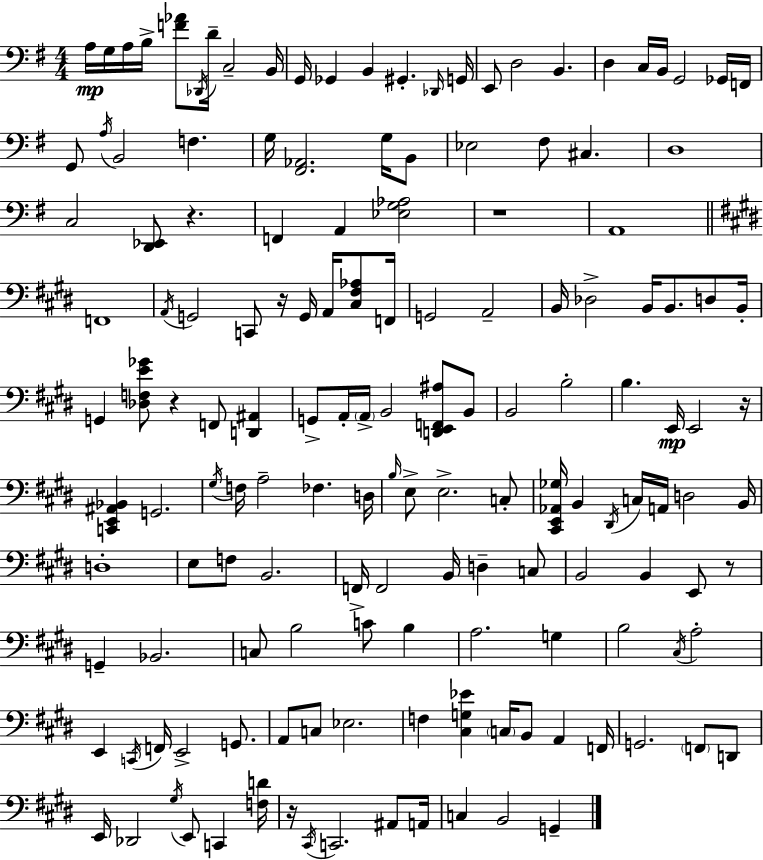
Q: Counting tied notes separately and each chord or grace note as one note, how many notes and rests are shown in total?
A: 151